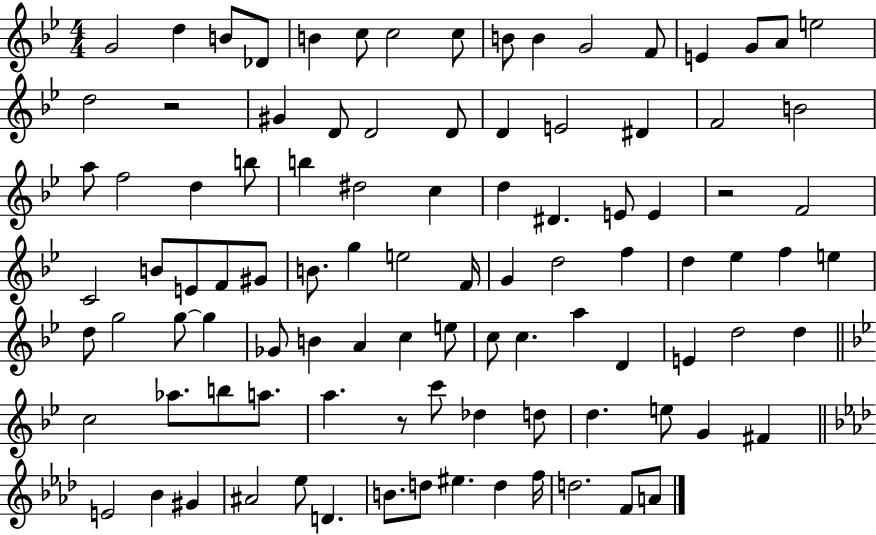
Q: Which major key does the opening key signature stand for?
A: Bb major